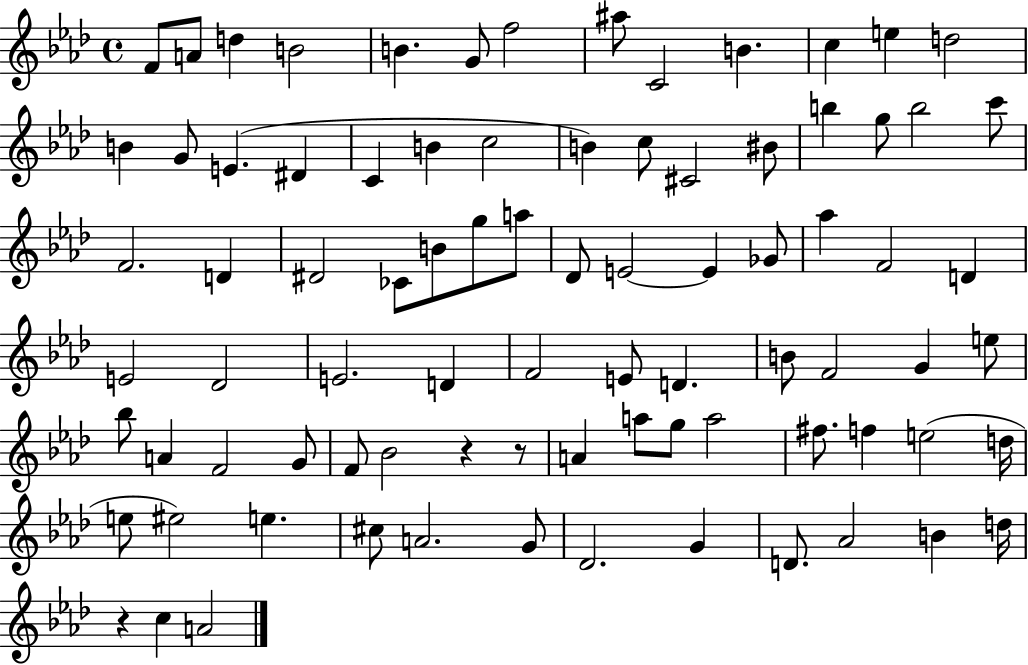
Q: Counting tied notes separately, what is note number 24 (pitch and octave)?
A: B#4